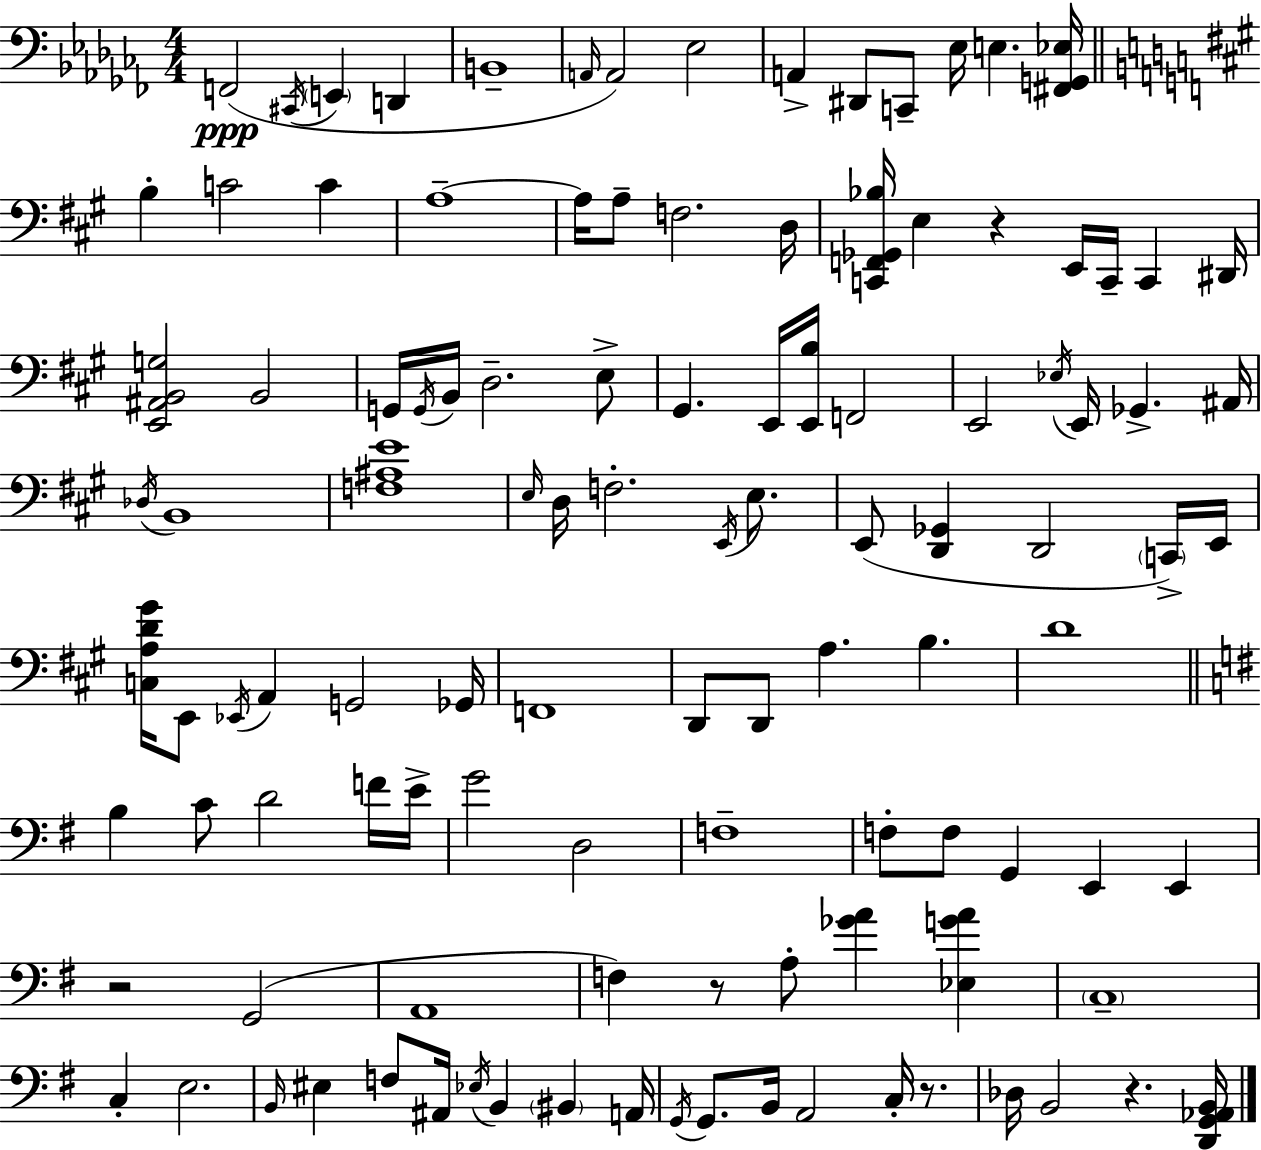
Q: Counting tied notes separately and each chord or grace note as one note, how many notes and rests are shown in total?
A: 112